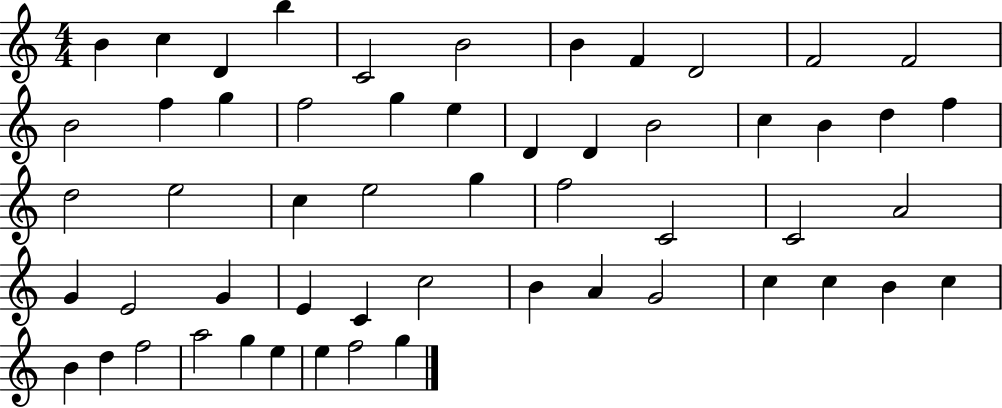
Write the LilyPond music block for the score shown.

{
  \clef treble
  \numericTimeSignature
  \time 4/4
  \key c \major
  b'4 c''4 d'4 b''4 | c'2 b'2 | b'4 f'4 d'2 | f'2 f'2 | \break b'2 f''4 g''4 | f''2 g''4 e''4 | d'4 d'4 b'2 | c''4 b'4 d''4 f''4 | \break d''2 e''2 | c''4 e''2 g''4 | f''2 c'2 | c'2 a'2 | \break g'4 e'2 g'4 | e'4 c'4 c''2 | b'4 a'4 g'2 | c''4 c''4 b'4 c''4 | \break b'4 d''4 f''2 | a''2 g''4 e''4 | e''4 f''2 g''4 | \bar "|."
}